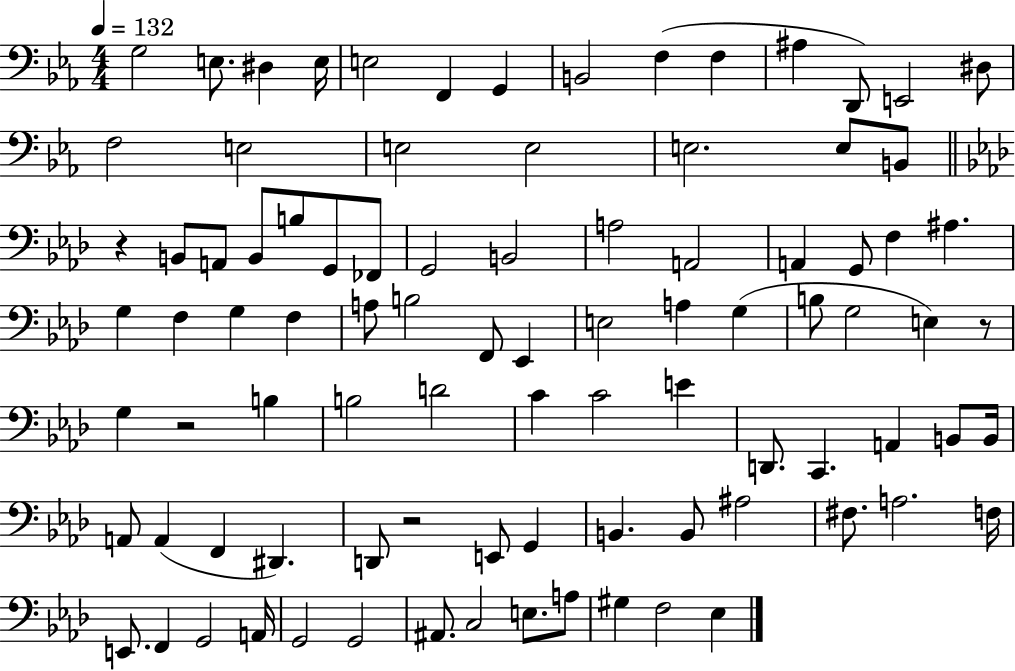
X:1
T:
M:4/4
L:1/8
Q:1/4=132
K:Eb clef=bass
G,4 =E,3/2 ^D,2 =E,/2 | =E,4 F,,2 G,,2 | =B,,4 (F,2 F,2 | ^A,2 D,,) =E,,4 ^D, |
F,4 =E,4 | =E,4 =E,4 | =E,6 =E, =B,, ||
K:Fm clef=bass
z2 =B,, =A,, =B,, =B, G,, _F,, | G,,4 =B,,4 | =A,4 =A,,4 | =A,,2 G,, F,2 ^A,3 |
G,2 F,2 G,2 F,2 | =A, =B,4 F,, E,,2 | =E,4 =A,2 (G,2 | =B, G,4 =E,2) z |
G,2 z4 =B,2 | =B,4 =D4 | C2 C4 =E2 | =D,,3/2 C,,3 =A,,2 =B,, =B,,/2 |
=A,, (=A,,2 F,,2 ^D,,3) | =D,, z4 =E,, G,,2 | =B,,3 =B,, ^A,4 | ^F,3/2 =A,6 =F,/2 |
=E,,3/2 F,,2 G,,4 =A,,/2 | G,,4 G,,4 | ^A,,3/2 C,4 =E,3/2 =A, | ^G,2 F,4 E,2 |]